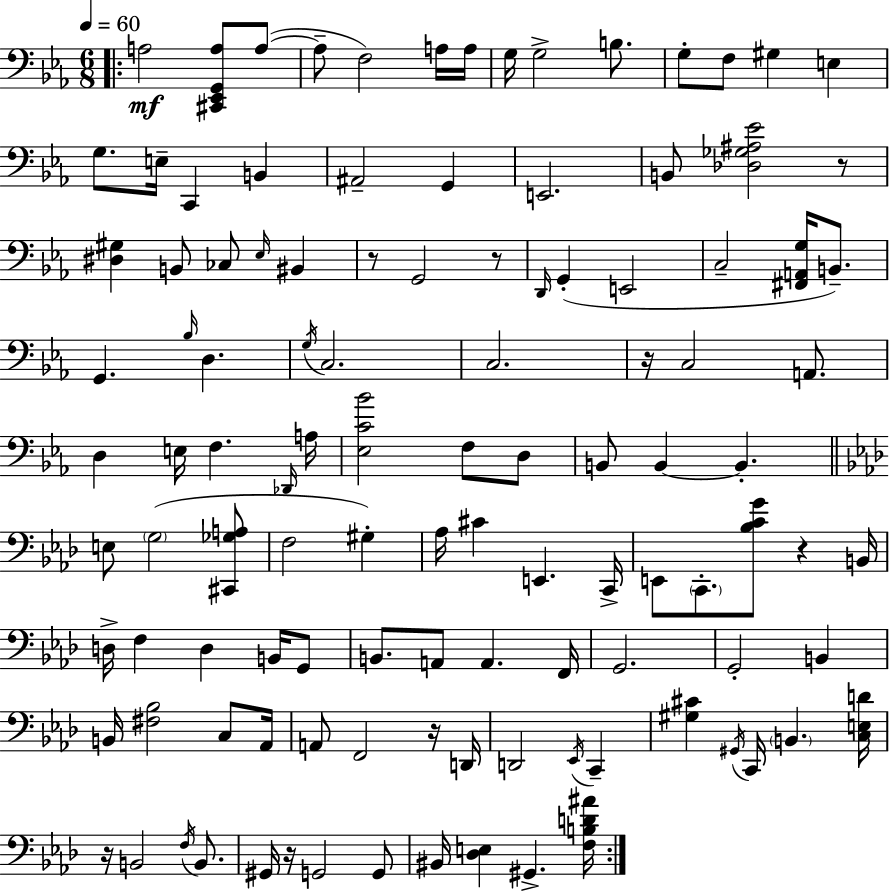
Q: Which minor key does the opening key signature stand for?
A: C minor